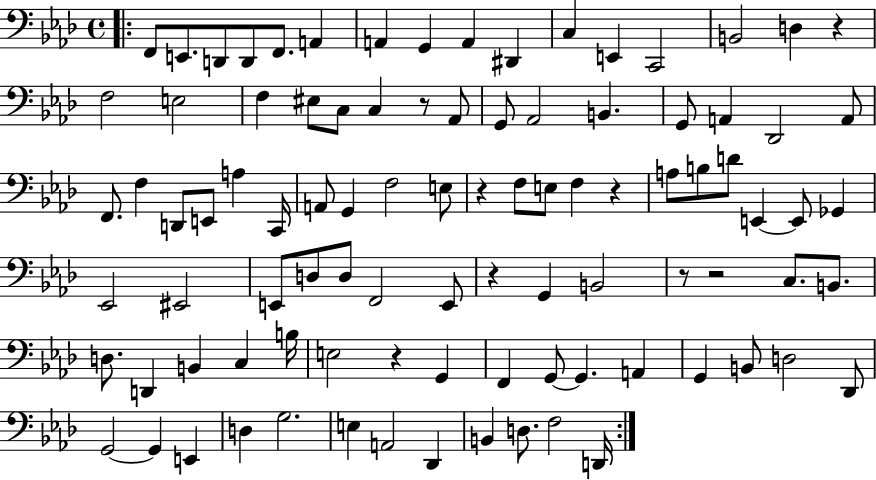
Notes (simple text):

F2/e E2/e. D2/e D2/e F2/e. A2/q A2/q G2/q A2/q D#2/q C3/q E2/q C2/h B2/h D3/q R/q F3/h E3/h F3/q E#3/e C3/e C3/q R/e Ab2/e G2/e Ab2/h B2/q. G2/e A2/q Db2/h A2/e F2/e. F3/q D2/e E2/e A3/q C2/s A2/e G2/q F3/h E3/e R/q F3/e E3/e F3/q R/q A3/e B3/e D4/e E2/q E2/e Gb2/q Eb2/h E#2/h E2/e D3/e D3/e F2/h E2/e R/q G2/q B2/h R/e R/h C3/e. B2/e. D3/e. D2/q B2/q C3/q B3/s E3/h R/q G2/q F2/q G2/e G2/q. A2/q G2/q B2/e D3/h Db2/e G2/h G2/q E2/q D3/q G3/h. E3/q A2/h Db2/q B2/q D3/e. F3/h D2/s